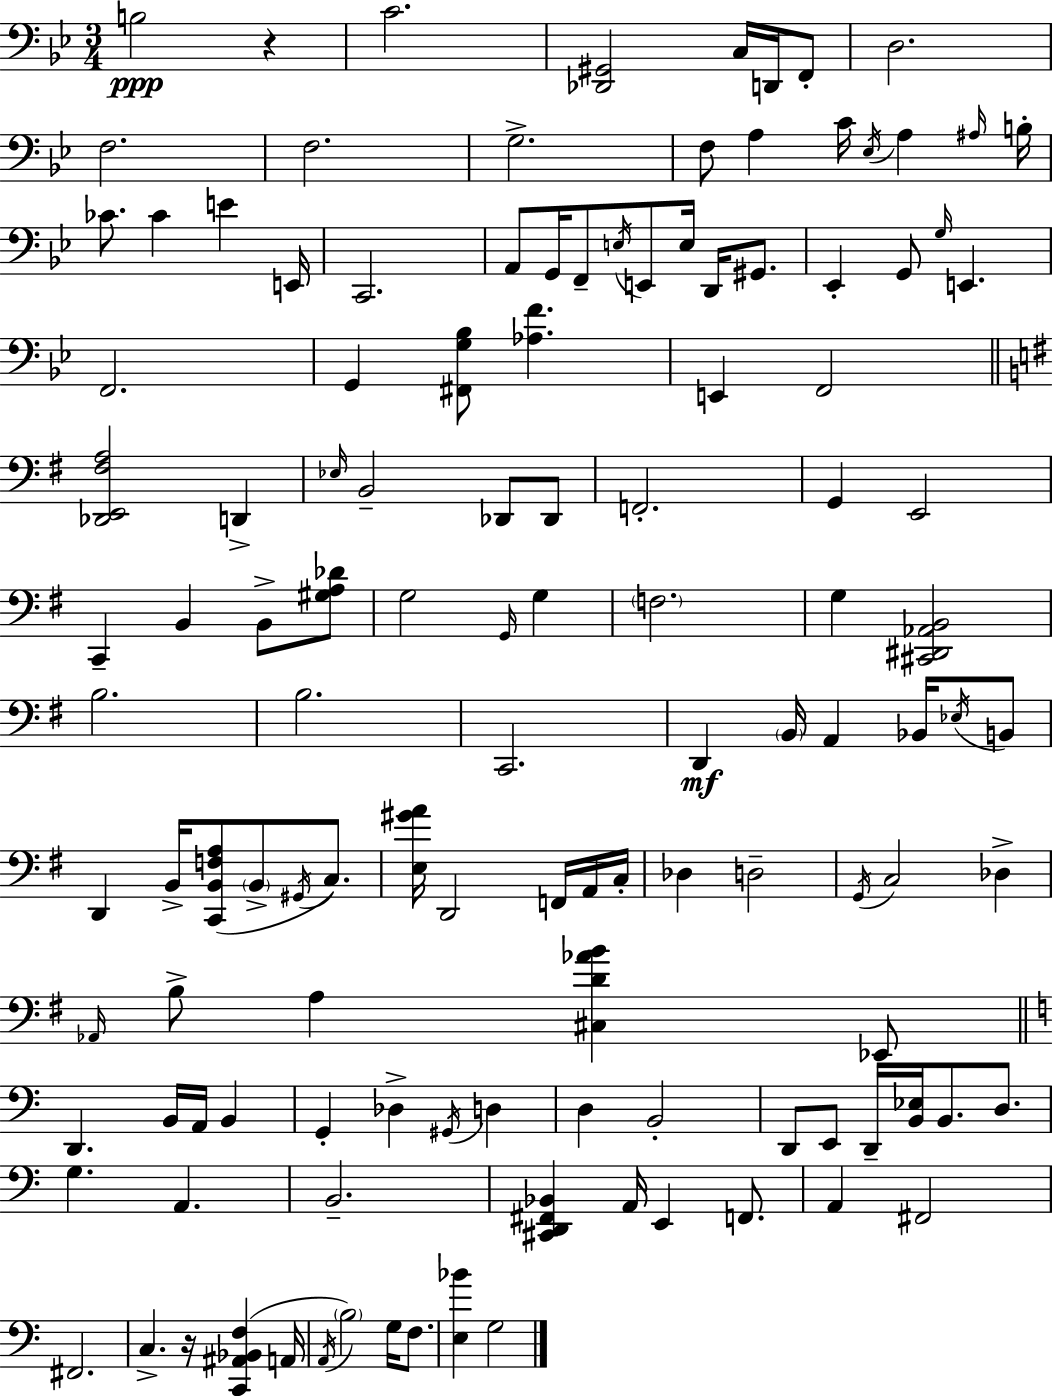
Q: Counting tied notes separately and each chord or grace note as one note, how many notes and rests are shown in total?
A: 126